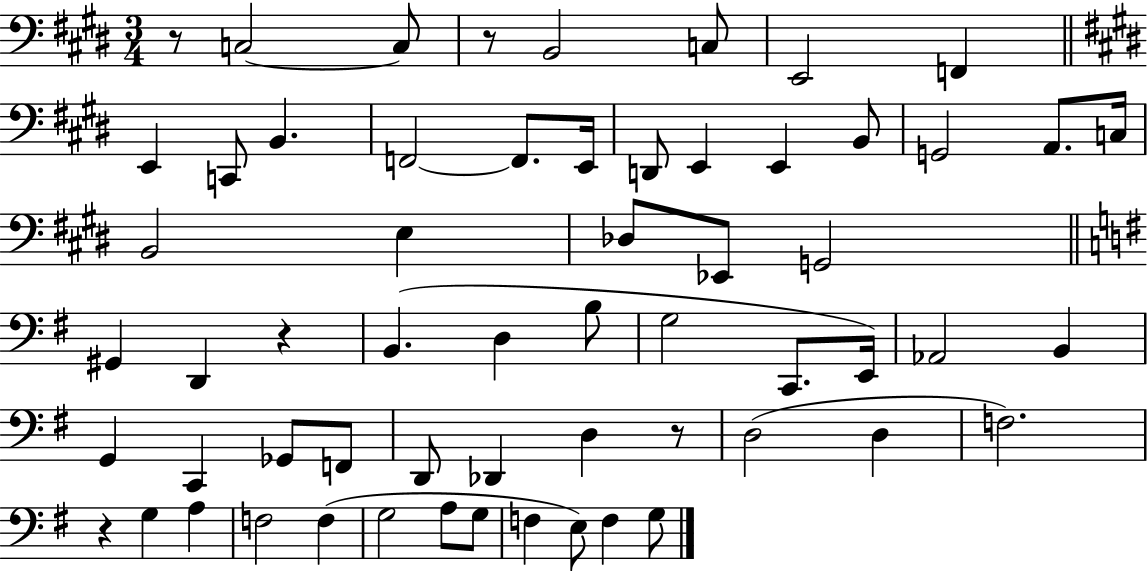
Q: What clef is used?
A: bass